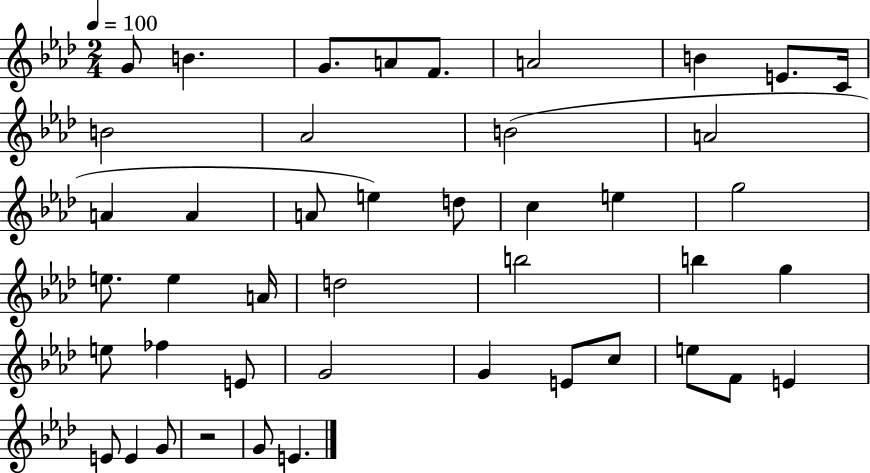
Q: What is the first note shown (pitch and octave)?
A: G4